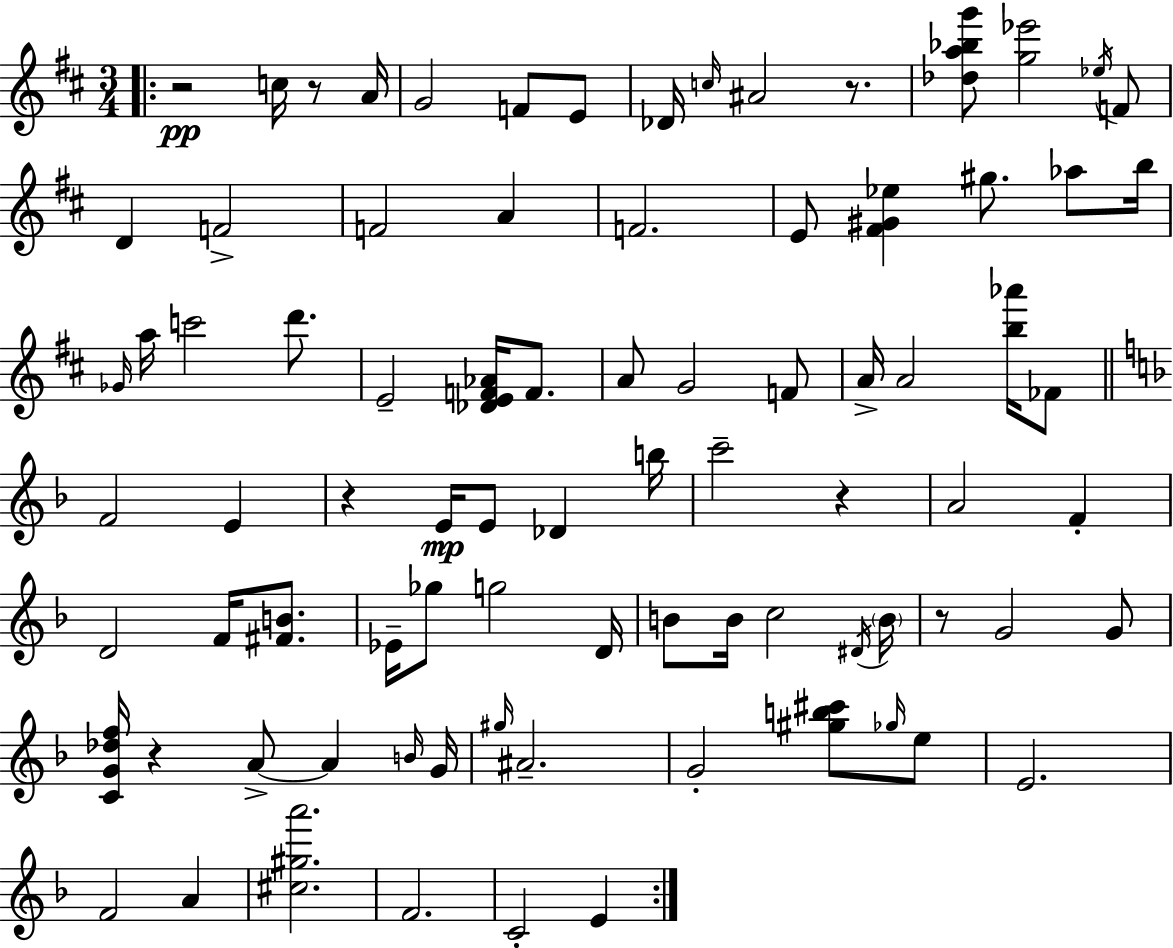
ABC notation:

X:1
T:
M:3/4
L:1/8
K:D
|: !pp!z4 =c/2 z A/2 | G4 =F E | _D/2 {=c/2} ^A4 z3/2 | [_da_bg'] [g_e']4 {/_e/2} =F |
D2 !accent!=F4 | =F4 A2 | =F6 | E [F^G_e]2 ^g3/2 _a b/2 |
{_G/2} a/2 =c'4 d'3/2 | !tenuto!E4 [_DE=F_A]/2 =F3/2 | A G4 =F | !accent!A/2 A4 [b_a']/2 _F ||
K:F
F4 E2 | z2 !mp!E/2 E _D2 =b/2 | !tenuto!c'4 z2 | A4 .F2 |
D4 F/2 [^F=B]3/2 | !tenuto!_E/2 _g =g4 D/2 | =B =B/2 c4 {/^D/2} =B/2 | z G4 G |
[CG_df]/2 z2 !accent!A- A2 {=B/2} G/2 | {^g/2} !tenuto!^A6 | .G4 [^g=b^c'] {_g/2} e | E6 |
F4 A2 | [^c^ga']6 | F6 | .C4 E2 :|